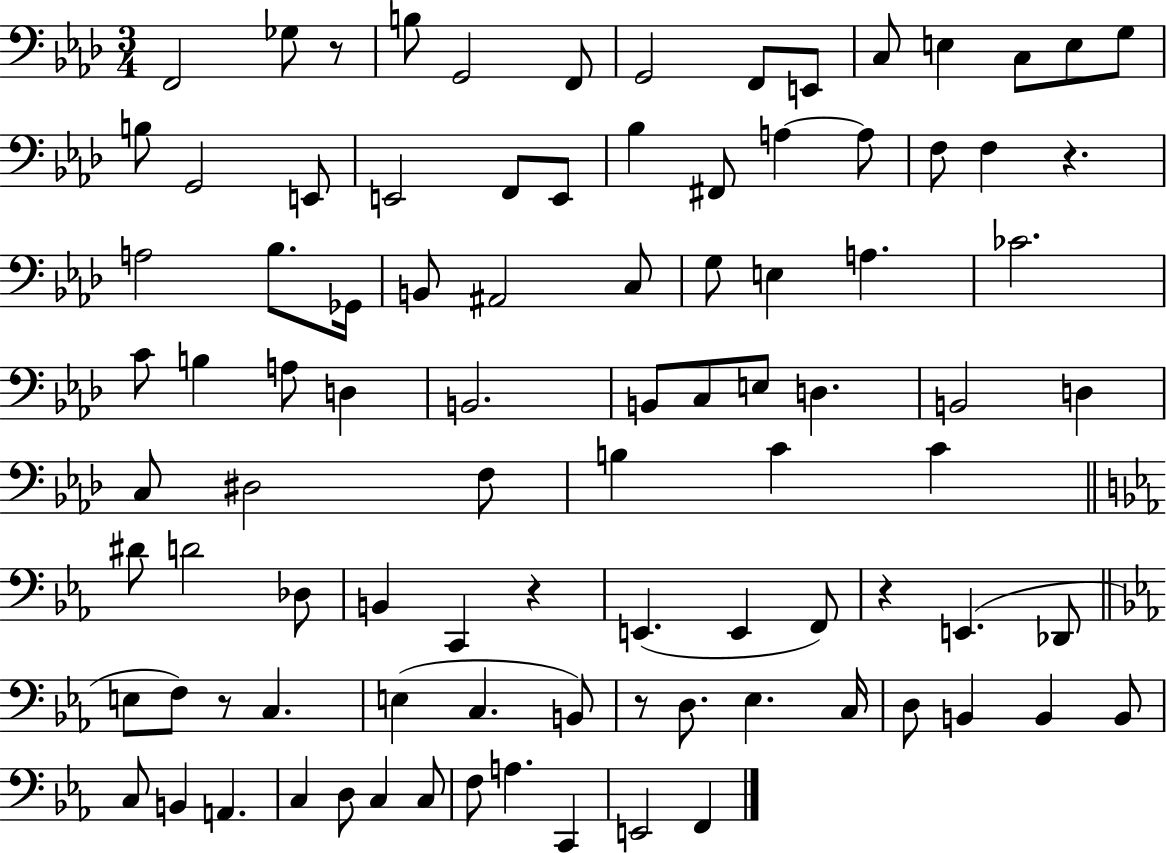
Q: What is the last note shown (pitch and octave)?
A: F2